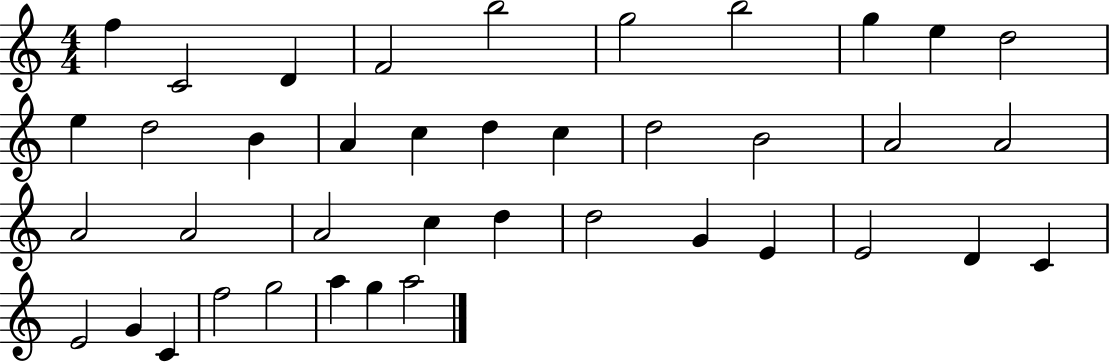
F5/q C4/h D4/q F4/h B5/h G5/h B5/h G5/q E5/q D5/h E5/q D5/h B4/q A4/q C5/q D5/q C5/q D5/h B4/h A4/h A4/h A4/h A4/h A4/h C5/q D5/q D5/h G4/q E4/q E4/h D4/q C4/q E4/h G4/q C4/q F5/h G5/h A5/q G5/q A5/h